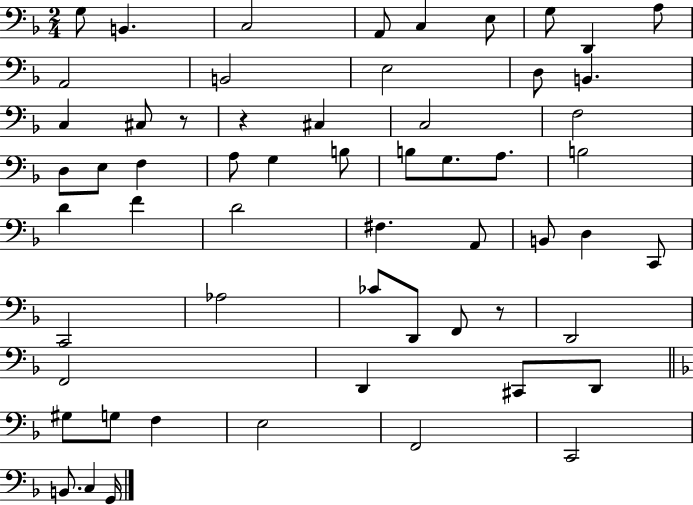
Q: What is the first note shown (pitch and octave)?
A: G3